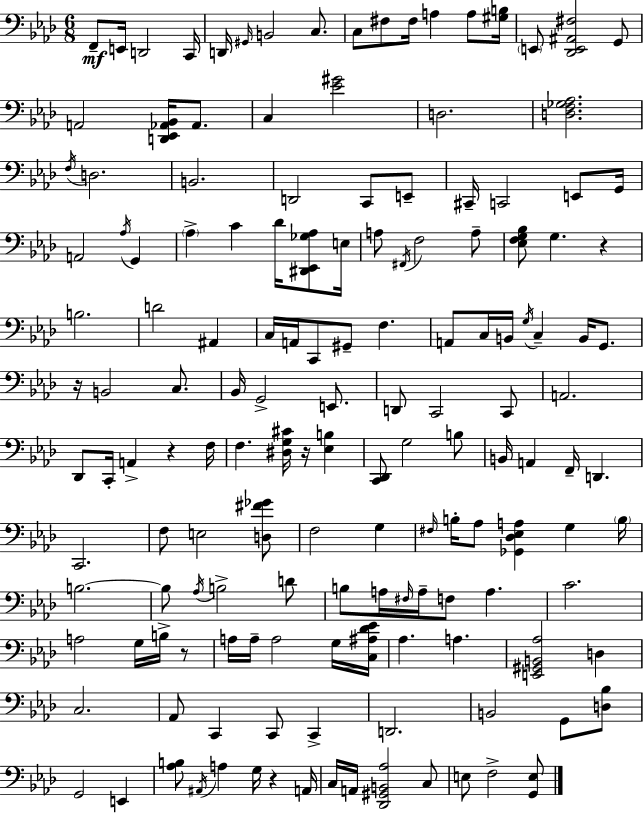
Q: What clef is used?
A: bass